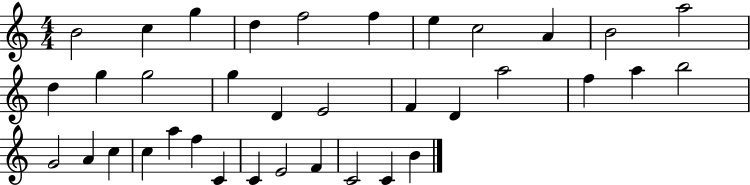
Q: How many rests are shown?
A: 0